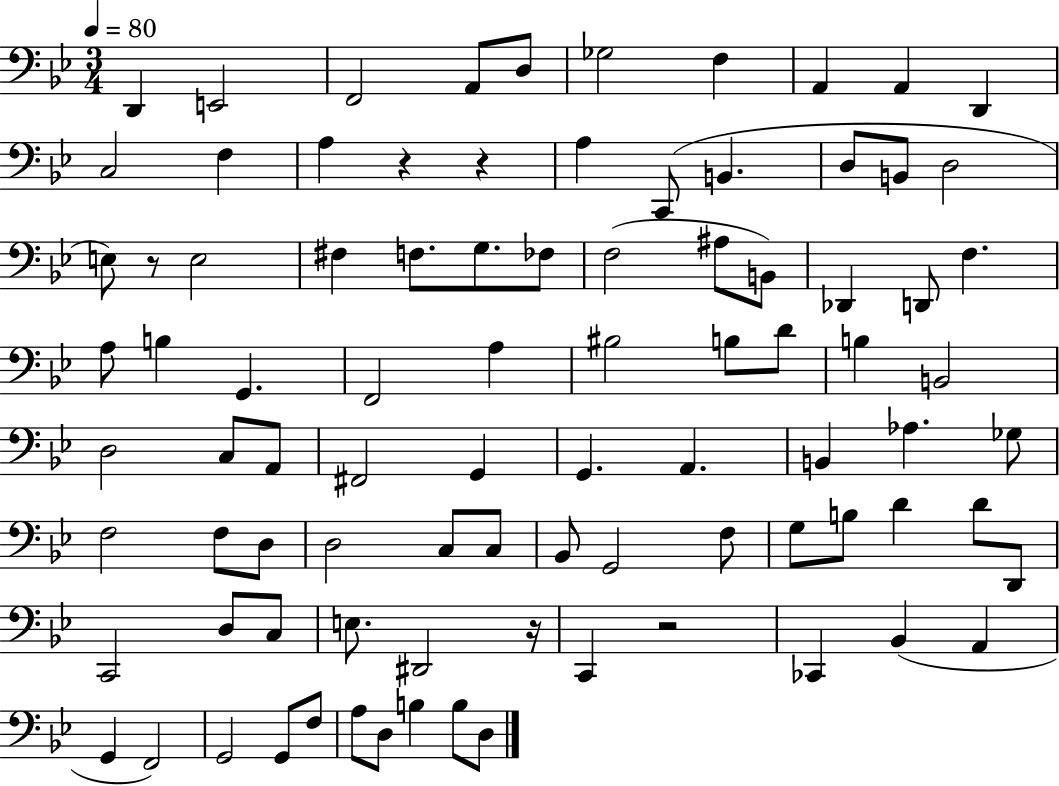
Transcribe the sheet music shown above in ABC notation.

X:1
T:
M:3/4
L:1/8
Q:1/4=80
K:Bb clef=bass
D,,2 =E,,4 | F,,4 A,, D, | _G,4 F,2 | A,,2 A,,2 D,,2 |
C,4 F,2 | A,2 z2 z2 | A,2 (C,, =B,,3 | D, =B,, D,4 |
=E,) z =E,4 | ^F,2 =F,3/2 G,3/2 _F, | (F,4 ^A, =B,,) | _D,,2 =D,, F,3 |
A, =B,2 G,,3 | F,,4 A,2 | ^B,4 =B, D | =B,2 =B,,4 |
D,4 C, A,, | ^F,,4 G,,2 | G,,3 A,,3 | =B,,2 _A,3 _G, |
F,4 F, D, | D,4 C, C, | B,, G,,4 F, | G, =B, D2 D D,, |
C,,4 D, C, | =E,3/2 ^D,,4 z/2 | C,,2 z4 | _C,,2 (B,,2 A,,2 |
G,,2 F,,4) | G,,4 G,, F, | A, D, =B,2 =B, D, |]